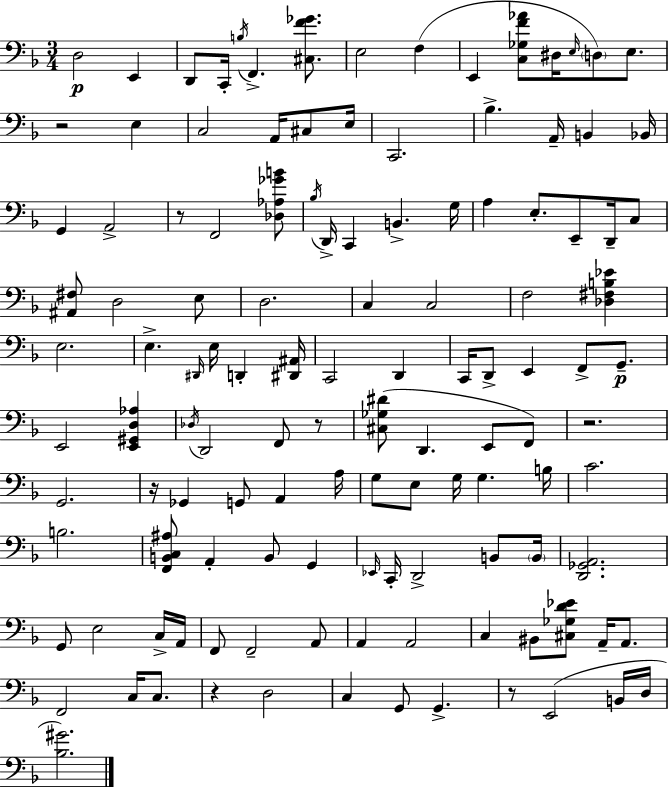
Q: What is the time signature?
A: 3/4